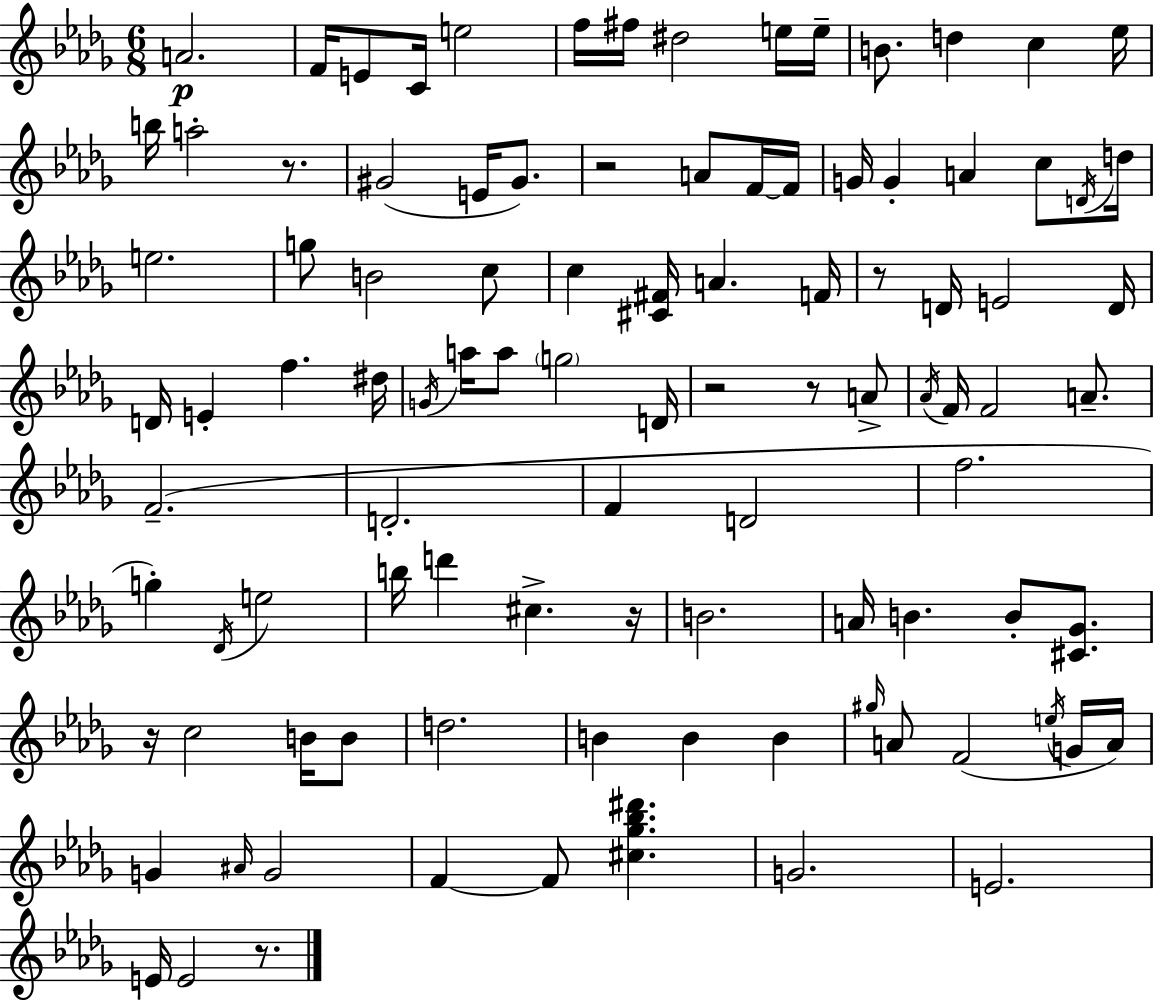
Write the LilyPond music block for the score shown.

{
  \clef treble
  \numericTimeSignature
  \time 6/8
  \key bes \minor
  a'2.\p | f'16 e'8 c'16 e''2 | f''16 fis''16 dis''2 e''16 e''16-- | b'8. d''4 c''4 ees''16 | \break b''16 a''2-. r8. | gis'2( e'16 gis'8.) | r2 a'8 f'16~ f'16 | g'16 g'4-. a'4 c''8 \acciaccatura { d'16 } d''16 | \break e''2. | g''8 b'2 c''8 | c''4 <cis' fis'>16 a'4. f'16 | r8 d'16 e'2 d'16 | \break d'16 e'4-. f''4. dis''16 | \acciaccatura { g'16 } a''16 a''8 \parenthesize g''2 d'16 | r2 r8 a'8-> | \acciaccatura { aes'16 } f'16 f'2 a'8.-- | \break f'2.--( | d'2.-. | f'4 d'2 | f''2. | \break g''4-.) \acciaccatura { des'16 } e''2 | b''16 d'''4 cis''4.-> r16 | b'2. | a'16 b'4. b'8-. <cis' ges'>8. | \break r16 c''2 b'16 b'8 | d''2. | b'4 b'4 b'4 | \grace { gis''16 } a'8 f'2( \acciaccatura { e''16 } g'16 a'16) | \break g'4 \grace { ais'16 } g'2 | f'4~ f'8 <cis'' ges'' bes'' dis'''>4. | g'2. | e'2. | \break e'16 e'2 r8. | \bar "|."
}